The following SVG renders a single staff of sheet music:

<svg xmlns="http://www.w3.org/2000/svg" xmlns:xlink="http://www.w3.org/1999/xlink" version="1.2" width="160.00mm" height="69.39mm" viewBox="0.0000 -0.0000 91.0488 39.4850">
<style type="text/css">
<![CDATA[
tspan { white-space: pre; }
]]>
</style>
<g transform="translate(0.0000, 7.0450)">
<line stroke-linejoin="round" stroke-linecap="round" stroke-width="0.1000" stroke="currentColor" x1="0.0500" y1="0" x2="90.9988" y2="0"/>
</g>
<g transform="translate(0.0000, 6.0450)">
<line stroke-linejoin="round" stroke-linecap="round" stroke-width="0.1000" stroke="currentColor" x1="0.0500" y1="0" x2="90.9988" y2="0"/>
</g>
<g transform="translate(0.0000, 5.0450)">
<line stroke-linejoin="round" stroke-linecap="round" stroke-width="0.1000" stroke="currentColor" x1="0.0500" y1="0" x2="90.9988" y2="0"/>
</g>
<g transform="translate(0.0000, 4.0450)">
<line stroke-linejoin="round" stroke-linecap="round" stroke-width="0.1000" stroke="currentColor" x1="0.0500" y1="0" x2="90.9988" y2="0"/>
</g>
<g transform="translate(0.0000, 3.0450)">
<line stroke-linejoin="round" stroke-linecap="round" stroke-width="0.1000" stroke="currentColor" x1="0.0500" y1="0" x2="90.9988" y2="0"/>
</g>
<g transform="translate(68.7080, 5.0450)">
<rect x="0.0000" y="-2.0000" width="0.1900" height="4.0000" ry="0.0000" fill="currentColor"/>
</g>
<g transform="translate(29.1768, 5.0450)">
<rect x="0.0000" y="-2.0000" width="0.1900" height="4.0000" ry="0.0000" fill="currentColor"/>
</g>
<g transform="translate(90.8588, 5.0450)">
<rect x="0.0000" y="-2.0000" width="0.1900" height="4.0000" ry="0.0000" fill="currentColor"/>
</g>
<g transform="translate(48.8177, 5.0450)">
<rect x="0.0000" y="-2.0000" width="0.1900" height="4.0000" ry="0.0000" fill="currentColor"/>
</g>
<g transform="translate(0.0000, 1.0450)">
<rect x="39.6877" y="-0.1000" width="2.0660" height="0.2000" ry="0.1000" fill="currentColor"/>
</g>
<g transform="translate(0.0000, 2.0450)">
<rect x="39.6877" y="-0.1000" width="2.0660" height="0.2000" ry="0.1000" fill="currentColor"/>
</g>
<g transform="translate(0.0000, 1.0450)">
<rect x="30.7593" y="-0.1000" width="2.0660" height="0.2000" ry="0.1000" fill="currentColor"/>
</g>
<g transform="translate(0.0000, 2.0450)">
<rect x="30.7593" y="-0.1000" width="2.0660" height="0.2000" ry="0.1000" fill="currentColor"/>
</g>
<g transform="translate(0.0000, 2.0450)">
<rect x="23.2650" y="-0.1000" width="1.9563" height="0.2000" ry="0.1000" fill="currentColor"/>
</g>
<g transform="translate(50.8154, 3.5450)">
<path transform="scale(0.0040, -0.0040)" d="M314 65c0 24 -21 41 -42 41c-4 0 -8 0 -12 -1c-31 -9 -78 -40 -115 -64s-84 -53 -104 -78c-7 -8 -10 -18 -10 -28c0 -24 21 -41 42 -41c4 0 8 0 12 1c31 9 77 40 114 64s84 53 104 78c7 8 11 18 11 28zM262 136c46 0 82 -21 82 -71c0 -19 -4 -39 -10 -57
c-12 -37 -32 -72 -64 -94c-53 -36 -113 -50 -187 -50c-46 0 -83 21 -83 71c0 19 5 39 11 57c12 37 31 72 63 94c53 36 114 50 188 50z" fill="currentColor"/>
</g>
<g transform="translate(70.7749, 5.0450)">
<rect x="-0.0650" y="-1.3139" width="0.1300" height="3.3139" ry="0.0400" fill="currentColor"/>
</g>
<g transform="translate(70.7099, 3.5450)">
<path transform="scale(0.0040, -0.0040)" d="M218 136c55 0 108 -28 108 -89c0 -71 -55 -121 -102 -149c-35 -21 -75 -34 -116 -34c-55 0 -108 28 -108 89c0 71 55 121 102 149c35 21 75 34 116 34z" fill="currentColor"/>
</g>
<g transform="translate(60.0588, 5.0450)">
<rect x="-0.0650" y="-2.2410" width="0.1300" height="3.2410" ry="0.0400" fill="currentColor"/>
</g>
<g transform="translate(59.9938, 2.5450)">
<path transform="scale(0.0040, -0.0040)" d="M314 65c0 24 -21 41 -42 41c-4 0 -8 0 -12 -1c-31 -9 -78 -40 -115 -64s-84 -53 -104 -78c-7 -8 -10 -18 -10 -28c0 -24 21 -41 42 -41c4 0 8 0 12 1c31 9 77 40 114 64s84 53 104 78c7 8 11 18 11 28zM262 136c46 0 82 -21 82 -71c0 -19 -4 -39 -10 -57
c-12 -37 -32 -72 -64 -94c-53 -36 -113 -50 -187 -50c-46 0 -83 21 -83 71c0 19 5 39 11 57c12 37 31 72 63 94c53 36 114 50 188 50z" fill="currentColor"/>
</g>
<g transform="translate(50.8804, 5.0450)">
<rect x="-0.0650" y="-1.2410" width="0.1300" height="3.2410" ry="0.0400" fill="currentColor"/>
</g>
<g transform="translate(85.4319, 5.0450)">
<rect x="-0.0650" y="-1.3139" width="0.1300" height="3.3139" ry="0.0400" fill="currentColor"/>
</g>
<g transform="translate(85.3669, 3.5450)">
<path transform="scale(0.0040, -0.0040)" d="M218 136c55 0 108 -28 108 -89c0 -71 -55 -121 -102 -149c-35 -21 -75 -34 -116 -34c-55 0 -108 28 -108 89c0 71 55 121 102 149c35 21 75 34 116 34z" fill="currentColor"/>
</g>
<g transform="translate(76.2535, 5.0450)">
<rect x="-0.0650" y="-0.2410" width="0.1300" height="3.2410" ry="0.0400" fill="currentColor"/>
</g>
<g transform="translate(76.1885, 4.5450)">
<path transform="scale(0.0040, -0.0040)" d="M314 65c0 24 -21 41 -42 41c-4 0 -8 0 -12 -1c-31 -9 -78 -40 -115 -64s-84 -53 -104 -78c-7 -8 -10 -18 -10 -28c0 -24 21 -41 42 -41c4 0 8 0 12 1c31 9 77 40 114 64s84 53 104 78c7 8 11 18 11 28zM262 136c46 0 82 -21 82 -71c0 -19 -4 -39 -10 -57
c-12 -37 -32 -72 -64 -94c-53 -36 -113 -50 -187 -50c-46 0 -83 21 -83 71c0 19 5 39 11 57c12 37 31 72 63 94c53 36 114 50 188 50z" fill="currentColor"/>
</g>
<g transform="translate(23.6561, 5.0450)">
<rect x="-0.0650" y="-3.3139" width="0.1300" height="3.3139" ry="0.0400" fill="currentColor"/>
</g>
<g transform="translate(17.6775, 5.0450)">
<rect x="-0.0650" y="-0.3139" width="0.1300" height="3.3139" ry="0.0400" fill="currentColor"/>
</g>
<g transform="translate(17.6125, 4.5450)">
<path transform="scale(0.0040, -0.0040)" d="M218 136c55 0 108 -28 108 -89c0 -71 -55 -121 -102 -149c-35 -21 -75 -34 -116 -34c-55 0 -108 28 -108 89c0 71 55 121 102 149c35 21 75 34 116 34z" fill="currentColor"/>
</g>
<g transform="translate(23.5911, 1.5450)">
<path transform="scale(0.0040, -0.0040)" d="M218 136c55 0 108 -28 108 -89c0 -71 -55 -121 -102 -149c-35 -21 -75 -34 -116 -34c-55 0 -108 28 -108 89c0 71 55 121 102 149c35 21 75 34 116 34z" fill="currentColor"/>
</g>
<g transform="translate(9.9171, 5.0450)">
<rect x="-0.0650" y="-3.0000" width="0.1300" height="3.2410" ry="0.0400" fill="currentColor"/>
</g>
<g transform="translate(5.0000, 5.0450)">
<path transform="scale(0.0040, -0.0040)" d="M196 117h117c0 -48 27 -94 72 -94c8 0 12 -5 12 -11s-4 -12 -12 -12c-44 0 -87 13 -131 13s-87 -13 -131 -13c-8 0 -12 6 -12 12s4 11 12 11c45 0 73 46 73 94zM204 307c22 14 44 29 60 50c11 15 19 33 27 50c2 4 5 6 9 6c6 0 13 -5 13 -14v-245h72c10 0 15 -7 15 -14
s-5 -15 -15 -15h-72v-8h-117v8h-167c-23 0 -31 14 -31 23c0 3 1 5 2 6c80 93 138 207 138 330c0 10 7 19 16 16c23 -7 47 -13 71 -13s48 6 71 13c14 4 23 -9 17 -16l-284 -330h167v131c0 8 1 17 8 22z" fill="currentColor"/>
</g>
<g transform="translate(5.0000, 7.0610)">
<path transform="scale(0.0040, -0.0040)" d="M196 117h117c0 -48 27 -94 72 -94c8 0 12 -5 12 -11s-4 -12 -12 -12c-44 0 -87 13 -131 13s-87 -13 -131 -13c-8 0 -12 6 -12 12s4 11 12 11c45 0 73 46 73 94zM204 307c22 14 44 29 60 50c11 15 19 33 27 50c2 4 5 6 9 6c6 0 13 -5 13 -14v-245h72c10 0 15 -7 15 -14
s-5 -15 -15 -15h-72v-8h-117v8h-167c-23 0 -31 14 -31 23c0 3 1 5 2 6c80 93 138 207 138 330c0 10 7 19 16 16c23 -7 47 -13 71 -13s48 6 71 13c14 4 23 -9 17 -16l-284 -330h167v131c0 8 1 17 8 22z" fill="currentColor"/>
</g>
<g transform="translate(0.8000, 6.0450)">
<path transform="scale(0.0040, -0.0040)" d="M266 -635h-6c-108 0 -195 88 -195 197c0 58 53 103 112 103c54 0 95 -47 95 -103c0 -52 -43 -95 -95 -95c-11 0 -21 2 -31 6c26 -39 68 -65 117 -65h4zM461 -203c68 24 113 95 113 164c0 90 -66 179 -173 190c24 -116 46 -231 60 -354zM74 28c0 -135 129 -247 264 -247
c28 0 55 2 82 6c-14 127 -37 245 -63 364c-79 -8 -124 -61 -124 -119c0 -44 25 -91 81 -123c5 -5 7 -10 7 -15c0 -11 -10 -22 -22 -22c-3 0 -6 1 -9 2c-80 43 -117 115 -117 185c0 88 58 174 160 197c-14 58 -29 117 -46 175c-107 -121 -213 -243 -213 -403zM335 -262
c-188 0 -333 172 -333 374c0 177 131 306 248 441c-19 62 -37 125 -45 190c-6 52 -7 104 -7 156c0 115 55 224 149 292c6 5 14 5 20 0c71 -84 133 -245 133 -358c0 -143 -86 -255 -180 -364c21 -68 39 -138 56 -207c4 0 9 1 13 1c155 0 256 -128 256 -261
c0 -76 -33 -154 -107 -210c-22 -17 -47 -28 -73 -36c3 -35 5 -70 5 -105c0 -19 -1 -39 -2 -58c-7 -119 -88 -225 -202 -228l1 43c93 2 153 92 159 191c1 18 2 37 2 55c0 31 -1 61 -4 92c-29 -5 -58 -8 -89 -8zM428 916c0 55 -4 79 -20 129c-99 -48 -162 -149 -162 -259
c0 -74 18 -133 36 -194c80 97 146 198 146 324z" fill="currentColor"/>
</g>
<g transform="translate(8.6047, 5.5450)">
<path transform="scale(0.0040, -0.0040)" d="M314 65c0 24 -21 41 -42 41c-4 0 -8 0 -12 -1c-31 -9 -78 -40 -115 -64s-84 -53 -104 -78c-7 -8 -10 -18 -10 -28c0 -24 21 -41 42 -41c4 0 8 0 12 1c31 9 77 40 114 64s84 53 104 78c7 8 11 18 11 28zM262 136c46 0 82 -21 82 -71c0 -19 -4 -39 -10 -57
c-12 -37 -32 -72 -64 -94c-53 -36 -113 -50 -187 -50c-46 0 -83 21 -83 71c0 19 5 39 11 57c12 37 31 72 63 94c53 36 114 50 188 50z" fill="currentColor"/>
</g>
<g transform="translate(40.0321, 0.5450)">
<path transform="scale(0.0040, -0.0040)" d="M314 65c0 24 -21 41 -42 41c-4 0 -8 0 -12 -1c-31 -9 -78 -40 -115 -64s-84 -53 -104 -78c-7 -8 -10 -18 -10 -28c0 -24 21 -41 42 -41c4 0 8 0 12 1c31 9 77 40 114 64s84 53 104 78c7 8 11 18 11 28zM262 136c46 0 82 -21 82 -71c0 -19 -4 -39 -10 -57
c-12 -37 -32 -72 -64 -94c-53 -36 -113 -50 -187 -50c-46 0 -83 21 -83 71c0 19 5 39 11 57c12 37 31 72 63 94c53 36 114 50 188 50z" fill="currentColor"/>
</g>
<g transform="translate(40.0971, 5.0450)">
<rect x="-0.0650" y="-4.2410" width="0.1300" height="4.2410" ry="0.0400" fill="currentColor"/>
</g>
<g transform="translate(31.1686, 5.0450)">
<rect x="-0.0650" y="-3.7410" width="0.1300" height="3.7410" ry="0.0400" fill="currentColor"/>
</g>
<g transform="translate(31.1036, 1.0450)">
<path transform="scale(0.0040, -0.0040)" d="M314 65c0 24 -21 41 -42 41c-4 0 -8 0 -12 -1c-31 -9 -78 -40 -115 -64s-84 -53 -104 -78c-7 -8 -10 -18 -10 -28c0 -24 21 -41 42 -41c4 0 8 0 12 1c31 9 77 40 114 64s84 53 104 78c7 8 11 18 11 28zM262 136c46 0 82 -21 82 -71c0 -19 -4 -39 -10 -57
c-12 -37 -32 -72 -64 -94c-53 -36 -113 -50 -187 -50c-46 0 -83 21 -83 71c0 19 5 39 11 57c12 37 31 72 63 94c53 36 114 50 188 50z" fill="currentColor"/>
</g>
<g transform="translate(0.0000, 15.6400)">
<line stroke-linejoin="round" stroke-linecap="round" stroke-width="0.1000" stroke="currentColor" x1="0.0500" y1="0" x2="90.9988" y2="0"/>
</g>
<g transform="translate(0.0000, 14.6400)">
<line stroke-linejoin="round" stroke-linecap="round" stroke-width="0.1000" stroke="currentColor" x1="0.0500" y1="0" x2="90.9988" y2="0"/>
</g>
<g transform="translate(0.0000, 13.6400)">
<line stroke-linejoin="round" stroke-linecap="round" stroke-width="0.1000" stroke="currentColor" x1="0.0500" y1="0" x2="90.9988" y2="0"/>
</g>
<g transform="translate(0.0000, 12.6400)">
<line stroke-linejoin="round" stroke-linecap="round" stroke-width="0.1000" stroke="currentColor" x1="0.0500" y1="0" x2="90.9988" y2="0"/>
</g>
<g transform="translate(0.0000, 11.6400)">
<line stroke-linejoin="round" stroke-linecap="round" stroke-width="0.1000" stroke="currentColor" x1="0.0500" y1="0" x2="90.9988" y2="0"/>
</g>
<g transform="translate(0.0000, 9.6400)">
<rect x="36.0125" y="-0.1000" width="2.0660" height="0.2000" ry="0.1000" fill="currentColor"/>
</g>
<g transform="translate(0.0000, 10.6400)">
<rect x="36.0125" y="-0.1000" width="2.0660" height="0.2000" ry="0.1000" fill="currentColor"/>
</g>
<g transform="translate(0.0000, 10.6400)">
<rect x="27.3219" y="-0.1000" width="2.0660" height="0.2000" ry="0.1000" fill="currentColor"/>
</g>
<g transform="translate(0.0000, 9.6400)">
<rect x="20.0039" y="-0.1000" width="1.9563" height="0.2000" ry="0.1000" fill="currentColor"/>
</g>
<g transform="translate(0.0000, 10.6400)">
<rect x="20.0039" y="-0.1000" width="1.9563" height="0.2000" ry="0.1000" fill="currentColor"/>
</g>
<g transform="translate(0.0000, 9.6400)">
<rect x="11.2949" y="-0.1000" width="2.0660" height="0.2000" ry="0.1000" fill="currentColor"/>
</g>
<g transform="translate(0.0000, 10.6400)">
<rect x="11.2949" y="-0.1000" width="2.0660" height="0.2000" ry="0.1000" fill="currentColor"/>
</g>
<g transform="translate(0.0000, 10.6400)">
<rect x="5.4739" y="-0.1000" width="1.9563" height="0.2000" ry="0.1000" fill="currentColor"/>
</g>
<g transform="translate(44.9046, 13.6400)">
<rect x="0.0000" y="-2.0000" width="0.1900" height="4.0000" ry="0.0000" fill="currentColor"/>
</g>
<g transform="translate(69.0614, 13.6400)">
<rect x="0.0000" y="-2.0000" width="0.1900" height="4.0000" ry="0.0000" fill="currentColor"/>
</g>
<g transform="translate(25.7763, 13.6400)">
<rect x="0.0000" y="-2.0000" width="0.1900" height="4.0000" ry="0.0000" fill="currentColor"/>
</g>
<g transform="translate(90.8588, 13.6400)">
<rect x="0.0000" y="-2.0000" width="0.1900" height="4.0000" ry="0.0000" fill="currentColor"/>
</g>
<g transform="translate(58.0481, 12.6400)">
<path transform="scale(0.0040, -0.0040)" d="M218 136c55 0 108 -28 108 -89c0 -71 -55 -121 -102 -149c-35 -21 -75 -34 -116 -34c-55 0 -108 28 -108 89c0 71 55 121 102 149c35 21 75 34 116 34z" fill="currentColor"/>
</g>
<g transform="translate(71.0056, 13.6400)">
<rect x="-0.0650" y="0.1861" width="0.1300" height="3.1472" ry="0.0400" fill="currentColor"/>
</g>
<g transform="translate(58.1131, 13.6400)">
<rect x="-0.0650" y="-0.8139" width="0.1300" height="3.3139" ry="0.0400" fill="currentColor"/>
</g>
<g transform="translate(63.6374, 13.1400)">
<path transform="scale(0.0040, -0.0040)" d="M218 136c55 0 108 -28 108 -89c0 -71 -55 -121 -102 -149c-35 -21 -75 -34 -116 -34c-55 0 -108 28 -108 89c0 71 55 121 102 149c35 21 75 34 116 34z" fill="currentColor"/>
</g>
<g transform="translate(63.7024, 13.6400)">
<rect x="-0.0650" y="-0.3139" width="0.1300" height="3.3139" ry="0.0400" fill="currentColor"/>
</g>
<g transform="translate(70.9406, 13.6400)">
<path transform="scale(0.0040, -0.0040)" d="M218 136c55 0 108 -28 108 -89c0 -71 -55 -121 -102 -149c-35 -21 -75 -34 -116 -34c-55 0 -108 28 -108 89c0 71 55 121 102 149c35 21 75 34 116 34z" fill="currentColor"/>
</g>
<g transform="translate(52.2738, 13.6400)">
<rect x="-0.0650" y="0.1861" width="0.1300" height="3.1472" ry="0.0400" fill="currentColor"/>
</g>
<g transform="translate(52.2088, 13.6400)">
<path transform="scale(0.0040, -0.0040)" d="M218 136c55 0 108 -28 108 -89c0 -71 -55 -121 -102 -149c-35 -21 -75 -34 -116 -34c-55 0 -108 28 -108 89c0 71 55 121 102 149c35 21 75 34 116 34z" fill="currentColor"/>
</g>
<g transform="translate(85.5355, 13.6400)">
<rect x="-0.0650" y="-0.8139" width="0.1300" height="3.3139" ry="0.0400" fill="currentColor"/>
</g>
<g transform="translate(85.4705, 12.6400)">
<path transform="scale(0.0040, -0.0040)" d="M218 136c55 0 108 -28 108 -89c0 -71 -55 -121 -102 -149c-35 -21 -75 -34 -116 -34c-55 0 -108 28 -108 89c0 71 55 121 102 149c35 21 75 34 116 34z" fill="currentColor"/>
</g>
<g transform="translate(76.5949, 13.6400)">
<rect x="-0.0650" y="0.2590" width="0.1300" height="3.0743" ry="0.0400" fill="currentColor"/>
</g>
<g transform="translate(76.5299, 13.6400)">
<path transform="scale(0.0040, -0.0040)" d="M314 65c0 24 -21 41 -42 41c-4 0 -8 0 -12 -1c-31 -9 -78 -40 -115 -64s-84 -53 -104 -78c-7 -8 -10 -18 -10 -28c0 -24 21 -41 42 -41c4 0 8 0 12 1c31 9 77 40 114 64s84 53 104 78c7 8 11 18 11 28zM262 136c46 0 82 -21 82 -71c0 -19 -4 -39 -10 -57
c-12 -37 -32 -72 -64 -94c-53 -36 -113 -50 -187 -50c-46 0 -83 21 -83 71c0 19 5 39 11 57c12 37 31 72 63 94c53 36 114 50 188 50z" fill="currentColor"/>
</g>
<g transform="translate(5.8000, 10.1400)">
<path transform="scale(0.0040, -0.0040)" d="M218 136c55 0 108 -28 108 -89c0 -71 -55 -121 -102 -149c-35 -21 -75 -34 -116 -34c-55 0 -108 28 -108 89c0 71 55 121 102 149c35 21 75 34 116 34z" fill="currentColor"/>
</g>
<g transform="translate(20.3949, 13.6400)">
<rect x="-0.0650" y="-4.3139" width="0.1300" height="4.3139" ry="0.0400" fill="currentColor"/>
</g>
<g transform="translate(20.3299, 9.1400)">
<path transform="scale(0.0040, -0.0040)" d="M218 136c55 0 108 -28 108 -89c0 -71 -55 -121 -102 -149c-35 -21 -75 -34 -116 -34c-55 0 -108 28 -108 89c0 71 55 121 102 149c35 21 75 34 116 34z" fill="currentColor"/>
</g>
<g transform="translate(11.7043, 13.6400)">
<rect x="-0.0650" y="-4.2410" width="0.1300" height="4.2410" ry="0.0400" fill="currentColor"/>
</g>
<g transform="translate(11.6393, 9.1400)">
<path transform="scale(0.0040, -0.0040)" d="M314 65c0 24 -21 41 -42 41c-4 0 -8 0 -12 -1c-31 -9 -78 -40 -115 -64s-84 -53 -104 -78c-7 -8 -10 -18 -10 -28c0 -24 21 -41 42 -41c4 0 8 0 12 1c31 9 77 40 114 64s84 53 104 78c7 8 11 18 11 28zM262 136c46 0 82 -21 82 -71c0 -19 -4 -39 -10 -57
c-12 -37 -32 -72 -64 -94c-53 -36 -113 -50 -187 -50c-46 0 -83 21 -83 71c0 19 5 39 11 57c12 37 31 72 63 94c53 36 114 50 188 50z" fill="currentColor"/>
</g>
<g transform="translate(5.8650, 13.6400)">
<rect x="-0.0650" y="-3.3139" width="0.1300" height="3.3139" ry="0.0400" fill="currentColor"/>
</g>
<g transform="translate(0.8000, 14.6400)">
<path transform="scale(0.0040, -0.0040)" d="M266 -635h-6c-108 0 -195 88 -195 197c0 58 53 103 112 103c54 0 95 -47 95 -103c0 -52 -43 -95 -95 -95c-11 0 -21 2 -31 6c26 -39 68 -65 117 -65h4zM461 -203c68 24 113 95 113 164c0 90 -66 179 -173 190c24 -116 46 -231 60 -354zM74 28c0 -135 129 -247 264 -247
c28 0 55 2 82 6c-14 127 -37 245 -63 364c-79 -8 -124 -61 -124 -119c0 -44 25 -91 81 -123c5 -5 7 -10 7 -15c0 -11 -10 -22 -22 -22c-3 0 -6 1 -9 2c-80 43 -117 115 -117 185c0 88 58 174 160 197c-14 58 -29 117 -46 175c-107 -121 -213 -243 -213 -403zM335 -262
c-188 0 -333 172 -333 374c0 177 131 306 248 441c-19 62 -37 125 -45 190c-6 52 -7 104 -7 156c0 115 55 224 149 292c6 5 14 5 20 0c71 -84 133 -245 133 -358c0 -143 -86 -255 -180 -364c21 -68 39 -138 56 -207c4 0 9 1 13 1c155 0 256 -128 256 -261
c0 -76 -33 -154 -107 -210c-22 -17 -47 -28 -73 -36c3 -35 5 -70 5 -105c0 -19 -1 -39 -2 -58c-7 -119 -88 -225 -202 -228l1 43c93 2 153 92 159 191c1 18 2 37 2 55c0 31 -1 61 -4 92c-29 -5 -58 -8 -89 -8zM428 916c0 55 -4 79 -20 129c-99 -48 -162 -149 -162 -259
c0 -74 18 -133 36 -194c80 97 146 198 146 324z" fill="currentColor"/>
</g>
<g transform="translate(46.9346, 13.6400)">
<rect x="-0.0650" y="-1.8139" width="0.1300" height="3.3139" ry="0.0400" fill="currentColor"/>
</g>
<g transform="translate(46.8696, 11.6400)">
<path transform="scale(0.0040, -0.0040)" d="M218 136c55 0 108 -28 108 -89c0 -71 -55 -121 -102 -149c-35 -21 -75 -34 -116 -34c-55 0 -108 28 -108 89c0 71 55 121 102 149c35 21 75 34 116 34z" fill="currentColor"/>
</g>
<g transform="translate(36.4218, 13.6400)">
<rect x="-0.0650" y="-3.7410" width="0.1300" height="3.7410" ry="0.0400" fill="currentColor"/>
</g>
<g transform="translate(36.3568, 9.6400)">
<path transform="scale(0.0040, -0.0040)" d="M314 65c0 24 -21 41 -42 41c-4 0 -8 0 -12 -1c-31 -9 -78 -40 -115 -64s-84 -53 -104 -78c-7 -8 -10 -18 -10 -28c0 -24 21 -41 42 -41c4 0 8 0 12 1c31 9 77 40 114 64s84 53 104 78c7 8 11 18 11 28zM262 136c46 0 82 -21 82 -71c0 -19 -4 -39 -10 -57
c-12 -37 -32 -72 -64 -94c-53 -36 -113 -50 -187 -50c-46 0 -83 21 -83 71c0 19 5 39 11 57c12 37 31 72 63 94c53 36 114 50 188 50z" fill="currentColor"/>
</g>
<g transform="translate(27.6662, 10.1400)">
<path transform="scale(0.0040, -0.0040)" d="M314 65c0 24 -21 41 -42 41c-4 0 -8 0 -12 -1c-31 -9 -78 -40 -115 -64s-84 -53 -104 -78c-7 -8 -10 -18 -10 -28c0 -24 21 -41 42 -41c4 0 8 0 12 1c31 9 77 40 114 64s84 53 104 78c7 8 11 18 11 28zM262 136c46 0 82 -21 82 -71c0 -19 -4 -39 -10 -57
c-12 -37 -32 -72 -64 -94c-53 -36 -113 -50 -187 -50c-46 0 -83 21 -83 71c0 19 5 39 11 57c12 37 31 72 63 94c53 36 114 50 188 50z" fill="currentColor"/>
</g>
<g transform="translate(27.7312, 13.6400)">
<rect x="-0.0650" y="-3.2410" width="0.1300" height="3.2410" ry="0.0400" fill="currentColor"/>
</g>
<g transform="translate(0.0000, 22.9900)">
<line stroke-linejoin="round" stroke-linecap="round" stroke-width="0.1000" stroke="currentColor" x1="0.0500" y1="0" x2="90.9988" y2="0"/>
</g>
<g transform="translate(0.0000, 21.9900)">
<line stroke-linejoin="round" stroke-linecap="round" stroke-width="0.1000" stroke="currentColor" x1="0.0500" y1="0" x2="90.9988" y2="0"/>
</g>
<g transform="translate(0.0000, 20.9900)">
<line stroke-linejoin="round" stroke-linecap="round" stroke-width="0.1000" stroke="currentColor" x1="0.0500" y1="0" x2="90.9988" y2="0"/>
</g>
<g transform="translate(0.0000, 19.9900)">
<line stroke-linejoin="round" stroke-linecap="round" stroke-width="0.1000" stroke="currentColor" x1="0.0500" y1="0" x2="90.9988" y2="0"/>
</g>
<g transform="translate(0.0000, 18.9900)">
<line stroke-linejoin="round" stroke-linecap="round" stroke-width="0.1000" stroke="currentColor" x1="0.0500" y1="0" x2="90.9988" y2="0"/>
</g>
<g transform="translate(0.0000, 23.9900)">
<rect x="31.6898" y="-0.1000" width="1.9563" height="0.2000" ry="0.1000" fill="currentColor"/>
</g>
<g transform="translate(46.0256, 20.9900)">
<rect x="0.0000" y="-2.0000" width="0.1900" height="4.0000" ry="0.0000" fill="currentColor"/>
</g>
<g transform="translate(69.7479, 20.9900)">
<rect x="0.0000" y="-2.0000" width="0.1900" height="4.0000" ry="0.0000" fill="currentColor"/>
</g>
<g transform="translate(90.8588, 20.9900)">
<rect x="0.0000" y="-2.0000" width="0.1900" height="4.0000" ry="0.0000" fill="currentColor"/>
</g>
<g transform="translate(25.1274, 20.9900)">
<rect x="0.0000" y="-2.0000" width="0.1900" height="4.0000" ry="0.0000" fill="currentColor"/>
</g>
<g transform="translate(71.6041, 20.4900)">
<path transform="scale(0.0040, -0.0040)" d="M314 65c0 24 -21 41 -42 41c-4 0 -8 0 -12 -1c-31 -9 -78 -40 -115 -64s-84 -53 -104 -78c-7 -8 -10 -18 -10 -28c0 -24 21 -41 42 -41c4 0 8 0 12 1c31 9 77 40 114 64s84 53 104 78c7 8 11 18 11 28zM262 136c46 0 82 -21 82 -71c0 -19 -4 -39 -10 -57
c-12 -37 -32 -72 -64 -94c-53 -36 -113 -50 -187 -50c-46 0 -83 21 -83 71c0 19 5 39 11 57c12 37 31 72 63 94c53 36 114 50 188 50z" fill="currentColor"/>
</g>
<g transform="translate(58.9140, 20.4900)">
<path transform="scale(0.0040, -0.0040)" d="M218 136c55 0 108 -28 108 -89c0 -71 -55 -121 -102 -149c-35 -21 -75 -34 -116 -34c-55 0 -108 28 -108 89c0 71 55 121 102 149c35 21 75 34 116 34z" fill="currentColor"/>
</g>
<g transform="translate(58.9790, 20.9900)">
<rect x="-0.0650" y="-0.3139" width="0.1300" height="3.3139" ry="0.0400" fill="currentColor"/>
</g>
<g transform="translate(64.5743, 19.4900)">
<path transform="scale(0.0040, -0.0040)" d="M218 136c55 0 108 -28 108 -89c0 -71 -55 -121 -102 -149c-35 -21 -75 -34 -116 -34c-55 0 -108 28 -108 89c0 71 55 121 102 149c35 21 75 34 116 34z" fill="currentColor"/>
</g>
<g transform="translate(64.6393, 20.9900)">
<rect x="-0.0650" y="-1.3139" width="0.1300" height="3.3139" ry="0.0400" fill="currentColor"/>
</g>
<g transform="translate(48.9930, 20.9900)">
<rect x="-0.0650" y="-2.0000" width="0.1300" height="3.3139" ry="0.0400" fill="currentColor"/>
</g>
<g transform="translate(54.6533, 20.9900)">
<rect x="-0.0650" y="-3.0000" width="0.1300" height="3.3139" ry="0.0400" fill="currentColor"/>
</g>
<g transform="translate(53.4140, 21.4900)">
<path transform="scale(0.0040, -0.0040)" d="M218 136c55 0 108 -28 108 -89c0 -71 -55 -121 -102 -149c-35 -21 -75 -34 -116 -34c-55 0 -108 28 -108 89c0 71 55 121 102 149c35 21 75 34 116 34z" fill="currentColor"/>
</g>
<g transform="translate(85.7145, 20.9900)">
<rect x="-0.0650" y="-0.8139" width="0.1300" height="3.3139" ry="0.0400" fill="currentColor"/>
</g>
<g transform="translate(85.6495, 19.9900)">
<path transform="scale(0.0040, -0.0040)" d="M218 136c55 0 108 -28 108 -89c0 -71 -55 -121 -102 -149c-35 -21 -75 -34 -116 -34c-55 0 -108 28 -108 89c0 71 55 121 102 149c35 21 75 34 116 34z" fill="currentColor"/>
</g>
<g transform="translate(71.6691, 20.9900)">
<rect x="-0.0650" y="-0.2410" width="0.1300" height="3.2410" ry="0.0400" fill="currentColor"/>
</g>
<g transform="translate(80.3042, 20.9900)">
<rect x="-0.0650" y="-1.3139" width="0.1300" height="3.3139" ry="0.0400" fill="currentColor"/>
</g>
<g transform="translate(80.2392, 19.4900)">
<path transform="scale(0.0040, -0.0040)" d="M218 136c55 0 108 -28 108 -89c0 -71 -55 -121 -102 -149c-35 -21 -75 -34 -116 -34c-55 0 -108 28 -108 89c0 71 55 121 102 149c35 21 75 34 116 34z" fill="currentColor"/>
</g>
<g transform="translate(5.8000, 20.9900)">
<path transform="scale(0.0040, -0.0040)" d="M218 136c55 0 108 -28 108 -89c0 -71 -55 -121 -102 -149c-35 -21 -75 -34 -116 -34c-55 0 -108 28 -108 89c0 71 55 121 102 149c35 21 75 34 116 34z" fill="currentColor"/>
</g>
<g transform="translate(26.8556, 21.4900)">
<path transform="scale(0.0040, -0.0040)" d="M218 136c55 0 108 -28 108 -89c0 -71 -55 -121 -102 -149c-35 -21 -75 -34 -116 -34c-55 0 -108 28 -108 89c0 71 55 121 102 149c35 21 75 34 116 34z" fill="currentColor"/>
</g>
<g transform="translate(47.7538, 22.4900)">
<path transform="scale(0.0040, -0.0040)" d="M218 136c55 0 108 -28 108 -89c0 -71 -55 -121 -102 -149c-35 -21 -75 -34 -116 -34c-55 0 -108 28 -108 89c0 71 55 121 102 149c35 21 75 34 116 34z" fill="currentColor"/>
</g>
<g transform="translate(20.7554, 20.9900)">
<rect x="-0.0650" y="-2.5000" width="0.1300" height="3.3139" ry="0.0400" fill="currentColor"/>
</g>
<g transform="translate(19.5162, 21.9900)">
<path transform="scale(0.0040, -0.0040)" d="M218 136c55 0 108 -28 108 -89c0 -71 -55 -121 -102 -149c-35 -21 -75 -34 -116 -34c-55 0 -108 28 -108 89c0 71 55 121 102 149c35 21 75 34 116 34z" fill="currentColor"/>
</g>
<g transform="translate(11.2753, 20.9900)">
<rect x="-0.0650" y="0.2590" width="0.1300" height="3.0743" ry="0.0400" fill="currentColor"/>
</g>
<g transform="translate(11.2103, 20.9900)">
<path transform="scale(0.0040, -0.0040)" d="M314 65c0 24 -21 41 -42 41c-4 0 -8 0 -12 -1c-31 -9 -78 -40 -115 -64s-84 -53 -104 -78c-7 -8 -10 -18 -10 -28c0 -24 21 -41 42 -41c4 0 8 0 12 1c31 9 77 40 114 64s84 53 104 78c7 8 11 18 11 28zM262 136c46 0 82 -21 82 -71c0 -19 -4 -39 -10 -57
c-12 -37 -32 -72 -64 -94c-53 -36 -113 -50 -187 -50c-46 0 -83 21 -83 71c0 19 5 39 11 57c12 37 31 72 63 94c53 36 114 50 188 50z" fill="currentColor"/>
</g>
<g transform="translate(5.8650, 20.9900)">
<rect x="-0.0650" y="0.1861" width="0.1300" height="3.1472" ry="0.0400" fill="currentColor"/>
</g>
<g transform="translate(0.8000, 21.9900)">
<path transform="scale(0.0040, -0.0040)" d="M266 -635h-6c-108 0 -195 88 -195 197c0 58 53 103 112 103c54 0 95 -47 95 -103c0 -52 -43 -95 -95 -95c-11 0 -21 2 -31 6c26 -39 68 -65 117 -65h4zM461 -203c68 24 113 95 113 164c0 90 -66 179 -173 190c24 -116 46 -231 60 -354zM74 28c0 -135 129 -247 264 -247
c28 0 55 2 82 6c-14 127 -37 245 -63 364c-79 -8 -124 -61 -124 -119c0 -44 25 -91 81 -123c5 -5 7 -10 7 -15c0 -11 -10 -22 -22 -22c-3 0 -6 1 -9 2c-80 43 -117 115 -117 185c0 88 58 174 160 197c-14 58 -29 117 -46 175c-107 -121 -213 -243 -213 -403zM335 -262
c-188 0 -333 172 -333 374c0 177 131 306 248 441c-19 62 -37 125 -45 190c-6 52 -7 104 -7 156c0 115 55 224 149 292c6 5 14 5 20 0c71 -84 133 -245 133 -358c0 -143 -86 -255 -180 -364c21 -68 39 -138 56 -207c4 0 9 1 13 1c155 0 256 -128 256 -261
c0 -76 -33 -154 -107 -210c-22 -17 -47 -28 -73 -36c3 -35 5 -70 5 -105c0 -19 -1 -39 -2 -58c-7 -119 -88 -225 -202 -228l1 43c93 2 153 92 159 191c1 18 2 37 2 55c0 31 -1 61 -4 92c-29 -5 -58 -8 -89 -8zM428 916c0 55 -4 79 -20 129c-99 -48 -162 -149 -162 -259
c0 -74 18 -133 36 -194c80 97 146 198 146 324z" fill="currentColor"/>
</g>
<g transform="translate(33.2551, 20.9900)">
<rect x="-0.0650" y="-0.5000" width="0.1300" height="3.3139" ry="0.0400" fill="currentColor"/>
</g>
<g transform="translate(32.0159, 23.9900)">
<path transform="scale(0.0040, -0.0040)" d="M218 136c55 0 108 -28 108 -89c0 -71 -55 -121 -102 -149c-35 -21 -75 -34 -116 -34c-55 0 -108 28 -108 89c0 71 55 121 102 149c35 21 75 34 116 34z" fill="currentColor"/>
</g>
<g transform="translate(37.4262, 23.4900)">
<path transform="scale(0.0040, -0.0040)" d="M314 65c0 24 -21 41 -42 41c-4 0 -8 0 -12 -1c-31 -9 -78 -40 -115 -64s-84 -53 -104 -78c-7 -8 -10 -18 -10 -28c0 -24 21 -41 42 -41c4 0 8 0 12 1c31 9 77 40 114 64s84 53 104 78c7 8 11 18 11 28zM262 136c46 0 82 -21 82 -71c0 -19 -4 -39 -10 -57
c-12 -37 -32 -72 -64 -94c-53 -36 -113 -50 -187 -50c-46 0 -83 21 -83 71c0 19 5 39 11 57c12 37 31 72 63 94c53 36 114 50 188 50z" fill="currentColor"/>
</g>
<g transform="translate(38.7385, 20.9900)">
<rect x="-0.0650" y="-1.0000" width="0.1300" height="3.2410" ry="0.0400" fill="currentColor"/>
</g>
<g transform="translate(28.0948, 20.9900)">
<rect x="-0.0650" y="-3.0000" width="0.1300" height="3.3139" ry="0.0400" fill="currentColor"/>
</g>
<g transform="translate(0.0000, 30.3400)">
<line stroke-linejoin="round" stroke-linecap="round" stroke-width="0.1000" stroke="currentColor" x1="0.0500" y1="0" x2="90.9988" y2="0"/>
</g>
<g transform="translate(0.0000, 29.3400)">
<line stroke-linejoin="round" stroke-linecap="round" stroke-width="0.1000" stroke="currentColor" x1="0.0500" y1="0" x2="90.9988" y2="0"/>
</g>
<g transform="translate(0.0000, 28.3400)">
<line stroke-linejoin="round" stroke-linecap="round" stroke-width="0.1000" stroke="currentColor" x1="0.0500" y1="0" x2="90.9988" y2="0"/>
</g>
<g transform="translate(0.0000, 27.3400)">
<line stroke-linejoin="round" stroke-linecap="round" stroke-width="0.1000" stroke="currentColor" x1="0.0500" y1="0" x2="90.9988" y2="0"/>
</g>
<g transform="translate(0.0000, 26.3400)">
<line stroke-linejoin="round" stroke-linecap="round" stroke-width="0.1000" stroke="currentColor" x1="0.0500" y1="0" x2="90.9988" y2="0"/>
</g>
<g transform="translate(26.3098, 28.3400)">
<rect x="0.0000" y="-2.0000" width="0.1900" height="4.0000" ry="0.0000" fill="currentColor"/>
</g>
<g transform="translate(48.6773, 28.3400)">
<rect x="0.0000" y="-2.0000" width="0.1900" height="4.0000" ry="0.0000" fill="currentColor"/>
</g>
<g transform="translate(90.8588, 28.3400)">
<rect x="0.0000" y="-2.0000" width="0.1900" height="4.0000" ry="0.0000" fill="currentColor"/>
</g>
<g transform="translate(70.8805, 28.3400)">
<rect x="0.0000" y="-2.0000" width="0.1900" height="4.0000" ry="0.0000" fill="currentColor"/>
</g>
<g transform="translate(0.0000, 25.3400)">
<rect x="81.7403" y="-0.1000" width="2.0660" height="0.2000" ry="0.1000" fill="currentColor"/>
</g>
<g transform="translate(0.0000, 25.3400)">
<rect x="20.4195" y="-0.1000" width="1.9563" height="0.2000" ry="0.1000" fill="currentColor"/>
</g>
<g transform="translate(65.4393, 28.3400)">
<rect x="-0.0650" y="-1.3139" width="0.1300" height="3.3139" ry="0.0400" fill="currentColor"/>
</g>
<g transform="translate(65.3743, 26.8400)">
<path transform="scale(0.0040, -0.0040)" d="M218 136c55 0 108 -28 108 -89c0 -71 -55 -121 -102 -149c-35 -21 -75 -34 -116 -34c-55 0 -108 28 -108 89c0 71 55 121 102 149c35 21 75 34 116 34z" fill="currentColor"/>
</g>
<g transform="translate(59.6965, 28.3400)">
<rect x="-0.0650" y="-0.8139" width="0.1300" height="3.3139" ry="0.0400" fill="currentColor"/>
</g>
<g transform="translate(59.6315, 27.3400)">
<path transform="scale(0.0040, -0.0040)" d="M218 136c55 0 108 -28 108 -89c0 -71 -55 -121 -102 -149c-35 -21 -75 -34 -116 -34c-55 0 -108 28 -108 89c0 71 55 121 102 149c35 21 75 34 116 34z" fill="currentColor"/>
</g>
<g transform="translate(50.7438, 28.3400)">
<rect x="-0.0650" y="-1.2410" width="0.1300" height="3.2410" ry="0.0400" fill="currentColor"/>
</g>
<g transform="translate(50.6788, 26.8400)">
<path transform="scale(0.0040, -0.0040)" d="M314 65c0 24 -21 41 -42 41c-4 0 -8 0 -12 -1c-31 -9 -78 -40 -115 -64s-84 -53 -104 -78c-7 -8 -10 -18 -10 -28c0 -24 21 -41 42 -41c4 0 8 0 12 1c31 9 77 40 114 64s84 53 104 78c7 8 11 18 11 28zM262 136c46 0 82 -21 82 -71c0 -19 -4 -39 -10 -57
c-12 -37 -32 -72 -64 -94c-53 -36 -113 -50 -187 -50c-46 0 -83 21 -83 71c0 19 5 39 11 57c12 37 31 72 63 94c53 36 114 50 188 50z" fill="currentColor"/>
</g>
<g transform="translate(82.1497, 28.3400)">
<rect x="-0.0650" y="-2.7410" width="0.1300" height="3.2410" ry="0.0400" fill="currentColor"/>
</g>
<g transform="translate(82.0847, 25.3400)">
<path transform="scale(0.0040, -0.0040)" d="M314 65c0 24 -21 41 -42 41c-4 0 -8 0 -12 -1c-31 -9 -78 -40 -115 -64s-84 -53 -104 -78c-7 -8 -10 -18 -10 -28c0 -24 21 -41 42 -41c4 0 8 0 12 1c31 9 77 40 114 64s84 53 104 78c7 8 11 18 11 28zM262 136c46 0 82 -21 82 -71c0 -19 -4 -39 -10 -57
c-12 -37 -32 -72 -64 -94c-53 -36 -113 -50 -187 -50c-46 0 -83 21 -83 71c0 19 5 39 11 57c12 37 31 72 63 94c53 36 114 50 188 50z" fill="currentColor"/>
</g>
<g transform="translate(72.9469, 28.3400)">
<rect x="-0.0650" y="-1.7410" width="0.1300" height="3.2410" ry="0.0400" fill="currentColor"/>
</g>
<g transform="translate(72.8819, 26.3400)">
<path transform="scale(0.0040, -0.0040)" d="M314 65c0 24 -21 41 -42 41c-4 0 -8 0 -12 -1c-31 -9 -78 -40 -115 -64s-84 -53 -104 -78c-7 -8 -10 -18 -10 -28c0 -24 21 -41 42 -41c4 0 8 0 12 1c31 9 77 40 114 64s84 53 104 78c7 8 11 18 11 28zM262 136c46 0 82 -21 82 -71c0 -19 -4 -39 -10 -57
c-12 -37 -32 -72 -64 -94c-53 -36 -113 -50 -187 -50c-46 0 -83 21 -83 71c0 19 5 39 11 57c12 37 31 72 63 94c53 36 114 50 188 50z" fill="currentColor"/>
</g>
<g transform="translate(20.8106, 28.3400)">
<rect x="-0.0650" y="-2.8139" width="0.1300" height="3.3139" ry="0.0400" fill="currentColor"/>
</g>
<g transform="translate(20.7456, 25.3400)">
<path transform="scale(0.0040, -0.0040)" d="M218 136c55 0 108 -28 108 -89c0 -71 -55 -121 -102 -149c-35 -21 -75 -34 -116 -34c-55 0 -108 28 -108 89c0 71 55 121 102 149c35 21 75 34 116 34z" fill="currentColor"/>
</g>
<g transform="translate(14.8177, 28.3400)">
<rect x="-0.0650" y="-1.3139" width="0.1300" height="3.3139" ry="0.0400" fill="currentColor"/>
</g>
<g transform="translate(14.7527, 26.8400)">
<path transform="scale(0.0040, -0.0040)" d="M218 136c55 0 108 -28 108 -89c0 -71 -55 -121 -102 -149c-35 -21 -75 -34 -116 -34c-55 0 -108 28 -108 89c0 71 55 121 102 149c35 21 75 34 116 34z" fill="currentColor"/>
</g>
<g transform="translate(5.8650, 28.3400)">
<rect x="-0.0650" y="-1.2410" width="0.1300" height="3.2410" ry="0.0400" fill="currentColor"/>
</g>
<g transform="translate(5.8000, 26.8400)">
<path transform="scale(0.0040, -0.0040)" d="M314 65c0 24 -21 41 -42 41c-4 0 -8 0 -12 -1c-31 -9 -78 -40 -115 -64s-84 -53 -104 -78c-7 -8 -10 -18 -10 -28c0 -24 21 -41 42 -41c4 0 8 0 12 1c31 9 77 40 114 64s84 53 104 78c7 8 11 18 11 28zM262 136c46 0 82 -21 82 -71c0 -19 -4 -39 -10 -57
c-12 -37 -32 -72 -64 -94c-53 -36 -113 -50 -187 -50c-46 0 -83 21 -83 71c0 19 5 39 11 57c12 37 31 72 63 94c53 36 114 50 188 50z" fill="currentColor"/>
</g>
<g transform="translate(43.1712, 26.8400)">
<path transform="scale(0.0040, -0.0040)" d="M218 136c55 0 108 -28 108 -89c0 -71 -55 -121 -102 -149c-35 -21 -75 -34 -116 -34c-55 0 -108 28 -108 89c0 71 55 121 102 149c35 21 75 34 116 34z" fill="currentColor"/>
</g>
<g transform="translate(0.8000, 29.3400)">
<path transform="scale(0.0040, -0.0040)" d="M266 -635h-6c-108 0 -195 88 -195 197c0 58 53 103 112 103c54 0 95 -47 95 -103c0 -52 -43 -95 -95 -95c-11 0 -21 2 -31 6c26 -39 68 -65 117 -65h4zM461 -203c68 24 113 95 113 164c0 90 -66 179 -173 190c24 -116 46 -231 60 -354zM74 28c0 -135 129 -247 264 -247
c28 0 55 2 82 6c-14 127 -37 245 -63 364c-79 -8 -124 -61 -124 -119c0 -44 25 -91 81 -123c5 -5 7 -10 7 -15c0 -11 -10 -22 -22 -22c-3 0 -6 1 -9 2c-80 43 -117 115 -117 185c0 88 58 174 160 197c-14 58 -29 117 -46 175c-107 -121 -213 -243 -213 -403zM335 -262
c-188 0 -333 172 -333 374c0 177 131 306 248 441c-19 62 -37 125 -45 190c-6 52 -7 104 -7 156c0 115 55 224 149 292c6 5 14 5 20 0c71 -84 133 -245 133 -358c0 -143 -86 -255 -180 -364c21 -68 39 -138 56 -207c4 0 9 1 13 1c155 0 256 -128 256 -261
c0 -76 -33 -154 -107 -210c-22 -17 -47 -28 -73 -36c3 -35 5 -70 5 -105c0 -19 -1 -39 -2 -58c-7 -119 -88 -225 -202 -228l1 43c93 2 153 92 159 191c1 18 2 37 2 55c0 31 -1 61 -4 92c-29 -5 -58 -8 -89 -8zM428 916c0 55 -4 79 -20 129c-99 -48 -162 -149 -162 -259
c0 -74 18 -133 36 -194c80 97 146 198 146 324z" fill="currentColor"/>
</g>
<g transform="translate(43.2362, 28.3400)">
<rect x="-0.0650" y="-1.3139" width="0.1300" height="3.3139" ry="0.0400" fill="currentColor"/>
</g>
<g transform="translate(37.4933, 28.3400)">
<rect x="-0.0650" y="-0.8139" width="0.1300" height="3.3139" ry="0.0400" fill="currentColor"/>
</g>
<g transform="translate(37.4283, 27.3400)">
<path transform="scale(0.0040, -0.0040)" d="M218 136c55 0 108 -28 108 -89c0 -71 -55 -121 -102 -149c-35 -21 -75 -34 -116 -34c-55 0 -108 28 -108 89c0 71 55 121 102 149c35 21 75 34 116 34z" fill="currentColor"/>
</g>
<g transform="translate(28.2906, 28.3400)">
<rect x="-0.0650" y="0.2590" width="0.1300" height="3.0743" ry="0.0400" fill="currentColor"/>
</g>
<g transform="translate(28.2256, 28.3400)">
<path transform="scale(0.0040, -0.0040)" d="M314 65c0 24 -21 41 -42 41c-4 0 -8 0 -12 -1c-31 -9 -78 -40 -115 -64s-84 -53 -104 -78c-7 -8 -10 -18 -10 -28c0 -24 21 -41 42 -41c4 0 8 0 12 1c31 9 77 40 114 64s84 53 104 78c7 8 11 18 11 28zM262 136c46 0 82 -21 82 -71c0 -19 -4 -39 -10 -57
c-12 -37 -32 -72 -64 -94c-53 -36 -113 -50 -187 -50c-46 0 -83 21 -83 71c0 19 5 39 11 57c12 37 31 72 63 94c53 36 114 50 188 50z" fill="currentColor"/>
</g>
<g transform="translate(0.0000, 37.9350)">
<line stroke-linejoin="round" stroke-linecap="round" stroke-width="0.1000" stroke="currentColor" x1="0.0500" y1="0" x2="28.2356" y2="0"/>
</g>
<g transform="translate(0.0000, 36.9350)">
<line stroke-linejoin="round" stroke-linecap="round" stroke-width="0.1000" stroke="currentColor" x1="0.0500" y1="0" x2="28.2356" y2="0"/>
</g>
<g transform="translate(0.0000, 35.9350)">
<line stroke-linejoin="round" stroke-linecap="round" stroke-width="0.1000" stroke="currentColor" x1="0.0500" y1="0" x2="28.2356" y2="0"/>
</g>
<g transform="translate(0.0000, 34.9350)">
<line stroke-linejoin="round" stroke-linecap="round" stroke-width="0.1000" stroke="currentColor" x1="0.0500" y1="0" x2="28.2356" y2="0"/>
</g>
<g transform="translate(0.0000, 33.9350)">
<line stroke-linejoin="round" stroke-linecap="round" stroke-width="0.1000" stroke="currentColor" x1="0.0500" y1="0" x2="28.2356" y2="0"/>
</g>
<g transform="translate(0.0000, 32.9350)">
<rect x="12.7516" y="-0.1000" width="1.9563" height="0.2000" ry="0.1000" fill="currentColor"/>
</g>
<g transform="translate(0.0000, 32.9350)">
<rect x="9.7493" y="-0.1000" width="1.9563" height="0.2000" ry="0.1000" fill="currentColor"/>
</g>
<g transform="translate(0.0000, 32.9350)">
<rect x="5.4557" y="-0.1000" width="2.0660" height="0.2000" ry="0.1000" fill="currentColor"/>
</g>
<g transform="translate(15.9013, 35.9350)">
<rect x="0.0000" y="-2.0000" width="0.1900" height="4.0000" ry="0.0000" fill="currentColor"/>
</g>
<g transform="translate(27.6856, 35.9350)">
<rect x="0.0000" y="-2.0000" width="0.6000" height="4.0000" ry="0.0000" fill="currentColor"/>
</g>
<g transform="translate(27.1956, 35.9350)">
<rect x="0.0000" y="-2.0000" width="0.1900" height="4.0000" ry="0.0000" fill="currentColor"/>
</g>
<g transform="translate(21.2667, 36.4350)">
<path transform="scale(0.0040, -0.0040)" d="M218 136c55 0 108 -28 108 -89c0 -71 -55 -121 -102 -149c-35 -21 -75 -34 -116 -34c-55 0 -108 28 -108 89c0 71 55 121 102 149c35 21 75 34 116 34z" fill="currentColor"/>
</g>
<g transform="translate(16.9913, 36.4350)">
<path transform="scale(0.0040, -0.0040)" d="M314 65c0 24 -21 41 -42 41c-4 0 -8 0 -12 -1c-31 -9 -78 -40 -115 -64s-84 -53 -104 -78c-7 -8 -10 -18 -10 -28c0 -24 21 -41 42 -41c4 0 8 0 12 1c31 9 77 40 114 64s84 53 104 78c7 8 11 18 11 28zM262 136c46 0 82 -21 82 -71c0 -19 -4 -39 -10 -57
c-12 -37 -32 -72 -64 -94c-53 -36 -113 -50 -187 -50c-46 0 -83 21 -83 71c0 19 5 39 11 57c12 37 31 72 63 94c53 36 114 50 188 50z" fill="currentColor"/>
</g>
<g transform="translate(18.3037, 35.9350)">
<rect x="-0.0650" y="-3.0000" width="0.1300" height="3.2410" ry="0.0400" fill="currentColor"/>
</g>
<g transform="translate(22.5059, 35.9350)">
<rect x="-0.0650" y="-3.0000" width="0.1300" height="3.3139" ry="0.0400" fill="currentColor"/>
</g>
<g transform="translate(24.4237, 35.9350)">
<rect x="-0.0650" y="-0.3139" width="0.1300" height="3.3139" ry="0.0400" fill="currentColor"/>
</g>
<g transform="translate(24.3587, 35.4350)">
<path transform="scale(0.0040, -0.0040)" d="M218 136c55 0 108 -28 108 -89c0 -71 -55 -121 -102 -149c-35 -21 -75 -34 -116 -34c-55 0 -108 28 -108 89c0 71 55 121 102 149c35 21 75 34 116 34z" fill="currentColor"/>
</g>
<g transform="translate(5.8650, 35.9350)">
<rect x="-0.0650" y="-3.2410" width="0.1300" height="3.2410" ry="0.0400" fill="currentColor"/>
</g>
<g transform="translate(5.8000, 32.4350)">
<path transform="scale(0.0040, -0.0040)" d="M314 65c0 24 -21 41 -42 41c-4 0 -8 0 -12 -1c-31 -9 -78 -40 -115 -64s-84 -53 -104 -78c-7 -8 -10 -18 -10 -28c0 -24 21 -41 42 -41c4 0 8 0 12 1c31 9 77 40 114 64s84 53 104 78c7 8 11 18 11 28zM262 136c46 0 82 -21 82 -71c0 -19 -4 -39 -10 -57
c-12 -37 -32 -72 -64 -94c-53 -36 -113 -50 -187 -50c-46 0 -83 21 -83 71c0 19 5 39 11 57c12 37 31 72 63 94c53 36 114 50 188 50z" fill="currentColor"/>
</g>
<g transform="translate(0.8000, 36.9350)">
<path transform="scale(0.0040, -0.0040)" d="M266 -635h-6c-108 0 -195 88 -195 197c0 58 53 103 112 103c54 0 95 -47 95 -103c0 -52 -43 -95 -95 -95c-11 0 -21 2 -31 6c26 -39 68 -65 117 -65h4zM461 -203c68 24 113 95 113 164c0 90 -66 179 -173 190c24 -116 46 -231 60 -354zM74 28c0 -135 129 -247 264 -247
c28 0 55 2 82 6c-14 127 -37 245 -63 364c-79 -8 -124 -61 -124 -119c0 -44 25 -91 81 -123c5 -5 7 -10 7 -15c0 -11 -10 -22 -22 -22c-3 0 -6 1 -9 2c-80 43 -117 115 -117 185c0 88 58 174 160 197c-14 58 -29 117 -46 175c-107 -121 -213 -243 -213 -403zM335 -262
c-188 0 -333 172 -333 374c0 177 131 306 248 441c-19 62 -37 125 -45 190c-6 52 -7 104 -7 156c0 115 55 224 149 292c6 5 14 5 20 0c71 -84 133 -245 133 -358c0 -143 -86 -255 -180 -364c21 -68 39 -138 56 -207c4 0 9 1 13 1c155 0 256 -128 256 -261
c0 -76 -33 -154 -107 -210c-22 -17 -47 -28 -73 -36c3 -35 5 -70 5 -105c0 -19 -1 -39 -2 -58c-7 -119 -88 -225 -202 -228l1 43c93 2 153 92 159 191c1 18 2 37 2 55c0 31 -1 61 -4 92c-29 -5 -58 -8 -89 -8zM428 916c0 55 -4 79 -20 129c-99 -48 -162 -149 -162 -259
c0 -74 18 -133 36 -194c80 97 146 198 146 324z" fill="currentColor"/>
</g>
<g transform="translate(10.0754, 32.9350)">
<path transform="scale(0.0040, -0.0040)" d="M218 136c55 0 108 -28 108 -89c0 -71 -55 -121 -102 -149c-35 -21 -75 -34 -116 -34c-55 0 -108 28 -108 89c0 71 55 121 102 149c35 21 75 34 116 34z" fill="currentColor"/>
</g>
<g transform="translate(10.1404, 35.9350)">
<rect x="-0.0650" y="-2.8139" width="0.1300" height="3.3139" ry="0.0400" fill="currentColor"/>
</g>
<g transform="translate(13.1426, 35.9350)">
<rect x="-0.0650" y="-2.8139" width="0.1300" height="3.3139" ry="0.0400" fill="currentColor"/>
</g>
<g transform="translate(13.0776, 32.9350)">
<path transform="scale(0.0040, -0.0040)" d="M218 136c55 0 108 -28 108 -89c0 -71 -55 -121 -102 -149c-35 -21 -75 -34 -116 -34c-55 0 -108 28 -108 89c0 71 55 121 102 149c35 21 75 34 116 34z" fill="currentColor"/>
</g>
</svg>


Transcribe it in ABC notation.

X:1
T:
M:4/4
L:1/8
K:C
A4 c2 b2 | c'4 d'4 | e4 g4 | e2 c4 e2 |
b2 d'4 d'2 | b4 c'4 | f2 B2 d2 c2 | B2 B4 d2 |
B2 B4 G2 | A2 C2 D4 | F2 A2 c2 e2 | c4 e2 d2 |
e4 e2 a2 | B4 d2 e2 | e4 d2 e2 | f4 a4 |
b4 a2 a2 | A4 A2 c2 |]